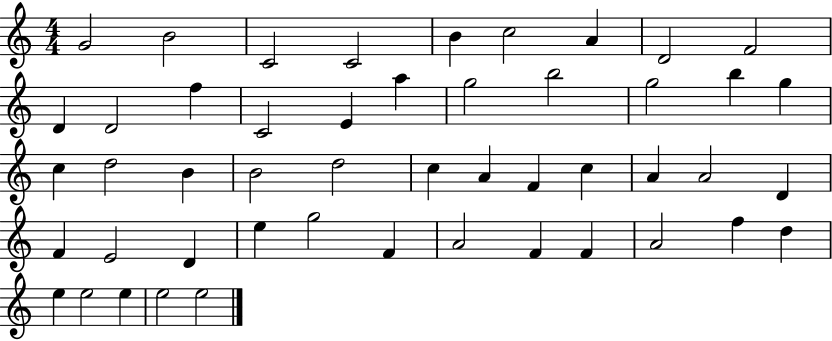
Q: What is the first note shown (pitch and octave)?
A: G4